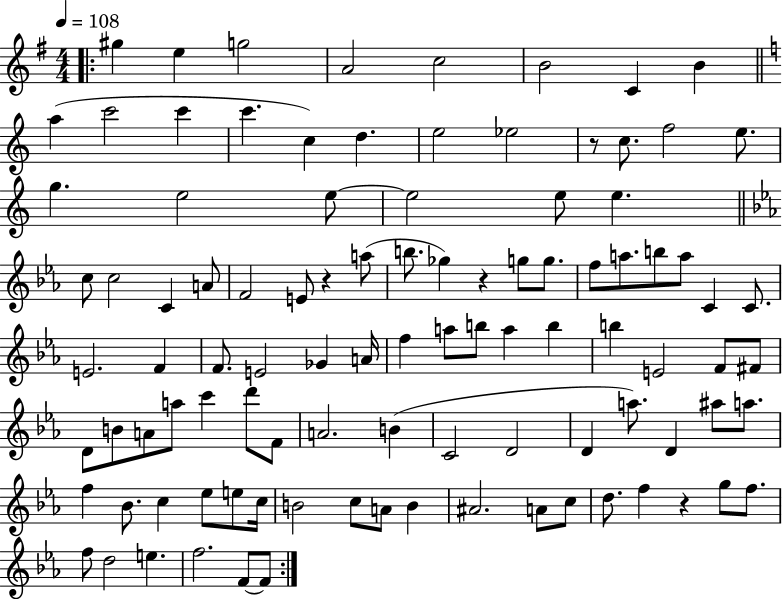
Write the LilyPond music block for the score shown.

{
  \clef treble
  \numericTimeSignature
  \time 4/4
  \key g \major
  \tempo 4 = 108
  \repeat volta 2 { \bar ".|:" gis''4 e''4 g''2 | a'2 c''2 | b'2 c'4 b'4 | \bar "||" \break \key c \major a''4( c'''2 c'''4 | c'''4. c''4) d''4. | e''2 ees''2 | r8 c''8. f''2 e''8. | \break g''4. e''2 e''8~ | e''2 e''8 e''4. | \bar "||" \break \key ees \major c''8 c''2 c'4 a'8 | f'2 e'8 r4 a''8( | b''8. ges''4) r4 g''8 g''8. | f''8 a''8. b''8 a''8 c'4 c'8. | \break e'2. f'4 | f'8. e'2 ges'4 a'16 | f''4 a''8 b''8 a''4 b''4 | b''4 e'2 f'8 fis'8 | \break d'8 b'8 a'8 a''8 c'''4 d'''8 f'8 | a'2. b'4( | c'2 d'2 | d'4 a''8.) d'4 ais''8 a''8. | \break f''4 bes'8. c''4 ees''8 e''8 c''16 | b'2 c''8 a'8 b'4 | ais'2. a'8 c''8 | d''8. f''4 r4 g''8 f''8. | \break f''8 d''2 e''4. | f''2. f'8~ f'8 | }
}